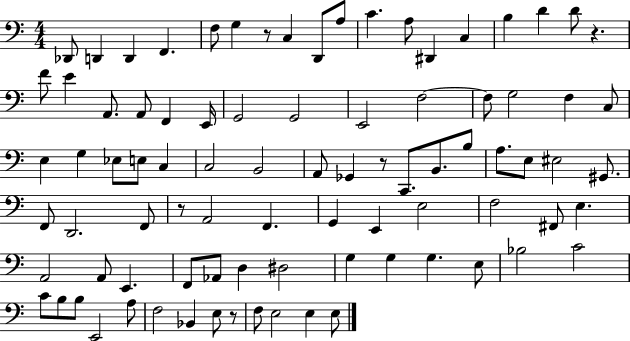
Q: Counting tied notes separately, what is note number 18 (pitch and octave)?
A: E4